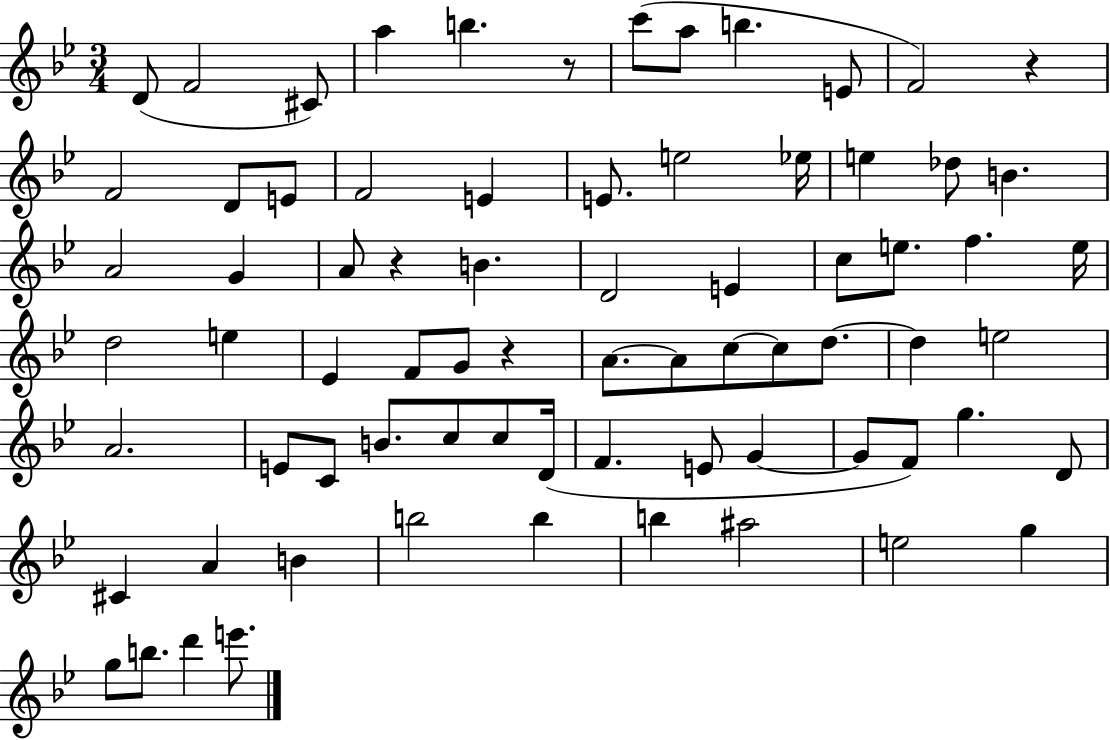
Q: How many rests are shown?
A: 4